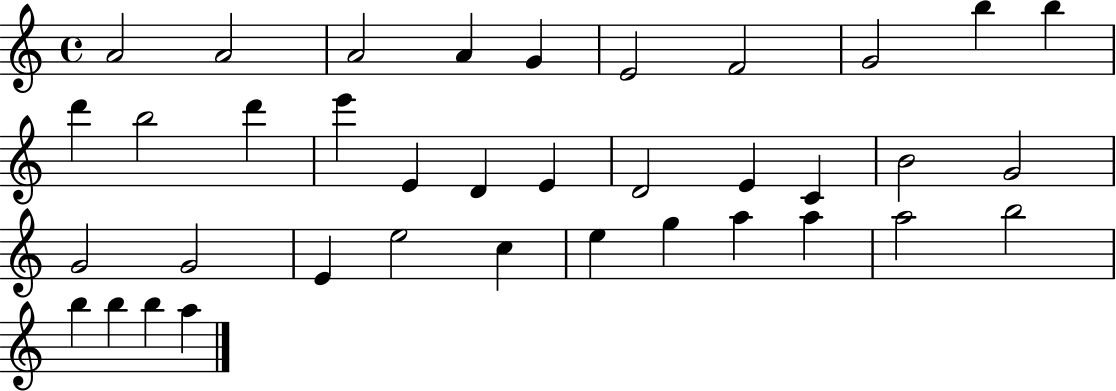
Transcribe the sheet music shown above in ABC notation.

X:1
T:
M:C
L:1/8
K:C
A4 A4 | A4 A2 G2 | E4 F4 | G4 b2 b2 |
d'2 b4 d'2 | e'2 E2 D2 E2 | D4 E2 C2 | B4 G4 |
G4 G4 | E2 e4 c2 | e2 g2 a2 a2 | a4 b4 |
b2 b2 b2 a2 |]